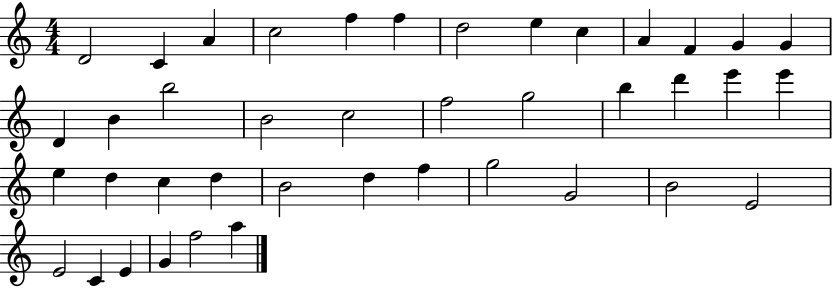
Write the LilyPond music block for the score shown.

{
  \clef treble
  \numericTimeSignature
  \time 4/4
  \key c \major
  d'2 c'4 a'4 | c''2 f''4 f''4 | d''2 e''4 c''4 | a'4 f'4 g'4 g'4 | \break d'4 b'4 b''2 | b'2 c''2 | f''2 g''2 | b''4 d'''4 e'''4 e'''4 | \break e''4 d''4 c''4 d''4 | b'2 d''4 f''4 | g''2 g'2 | b'2 e'2 | \break e'2 c'4 e'4 | g'4 f''2 a''4 | \bar "|."
}